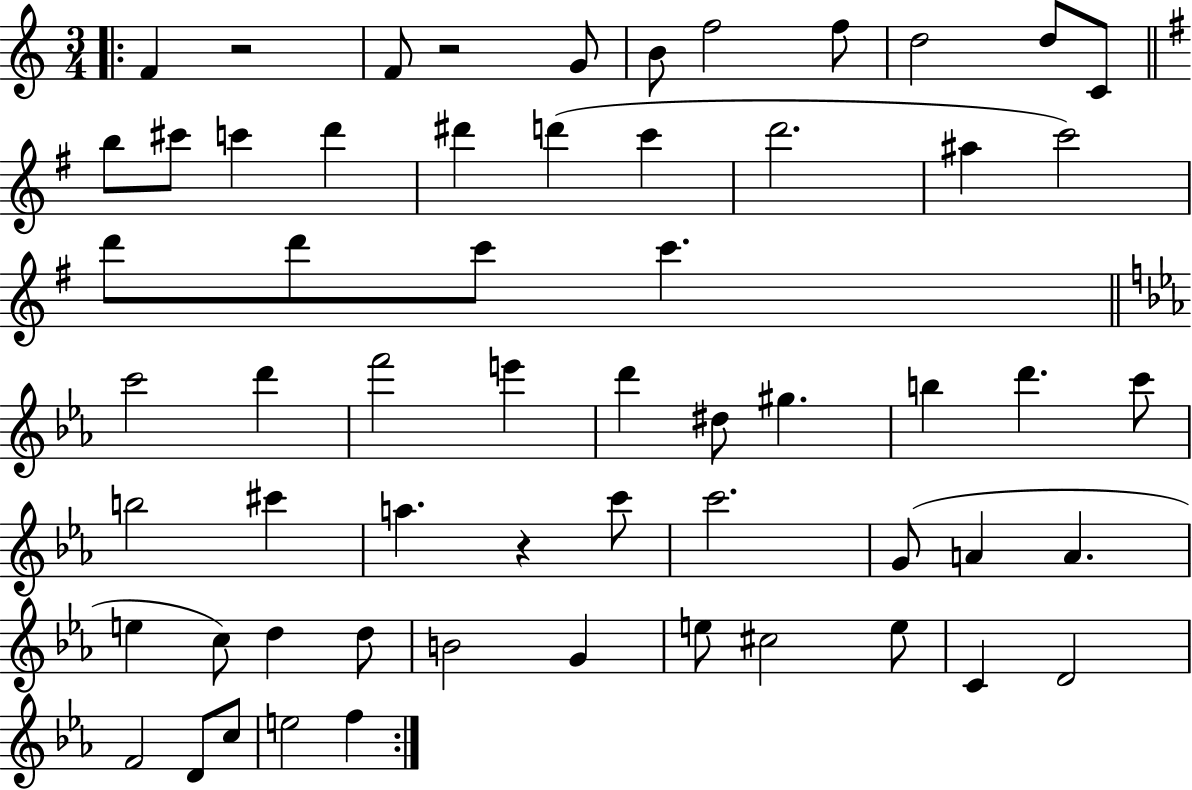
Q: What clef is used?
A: treble